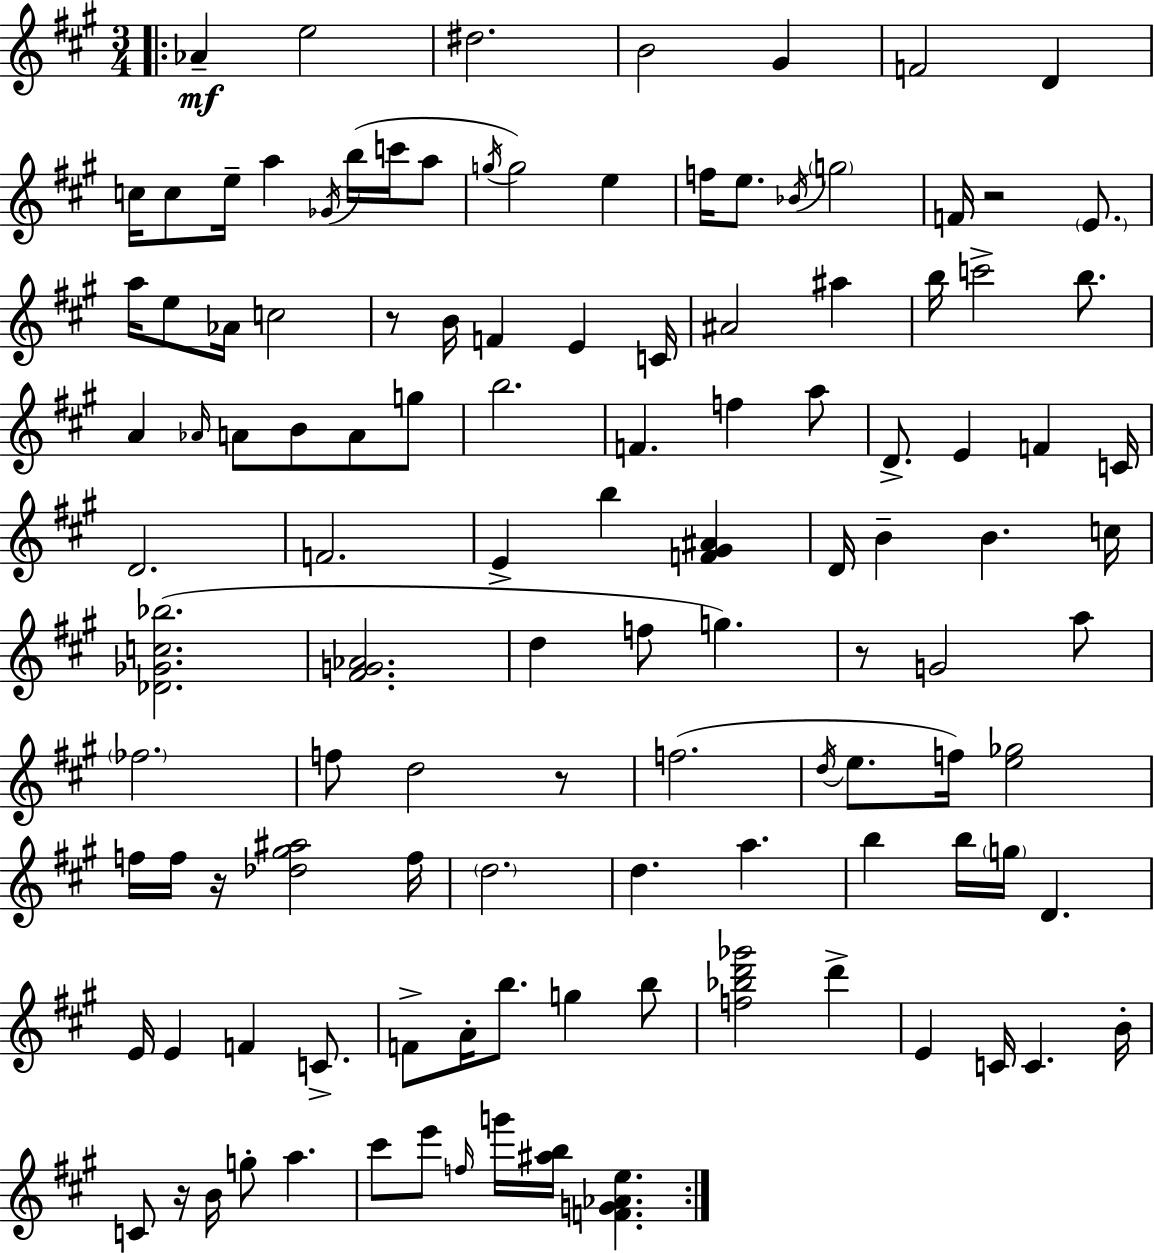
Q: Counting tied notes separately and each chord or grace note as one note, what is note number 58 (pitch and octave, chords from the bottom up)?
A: B4